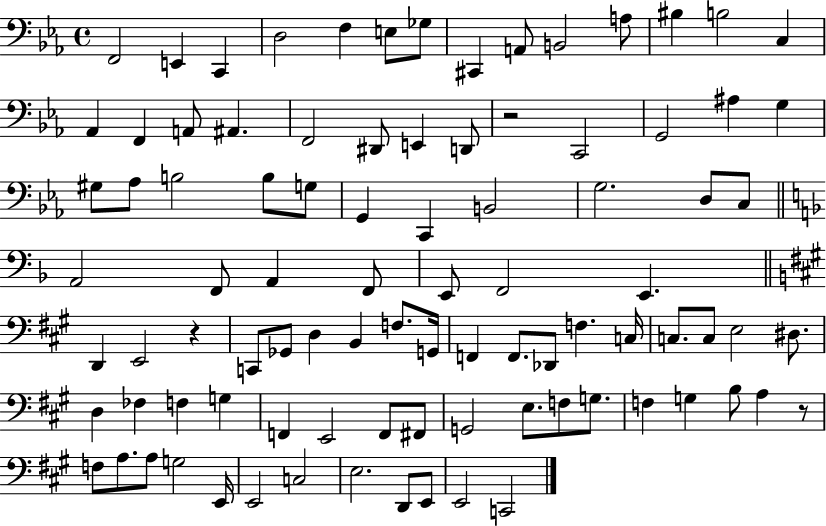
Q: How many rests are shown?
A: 3